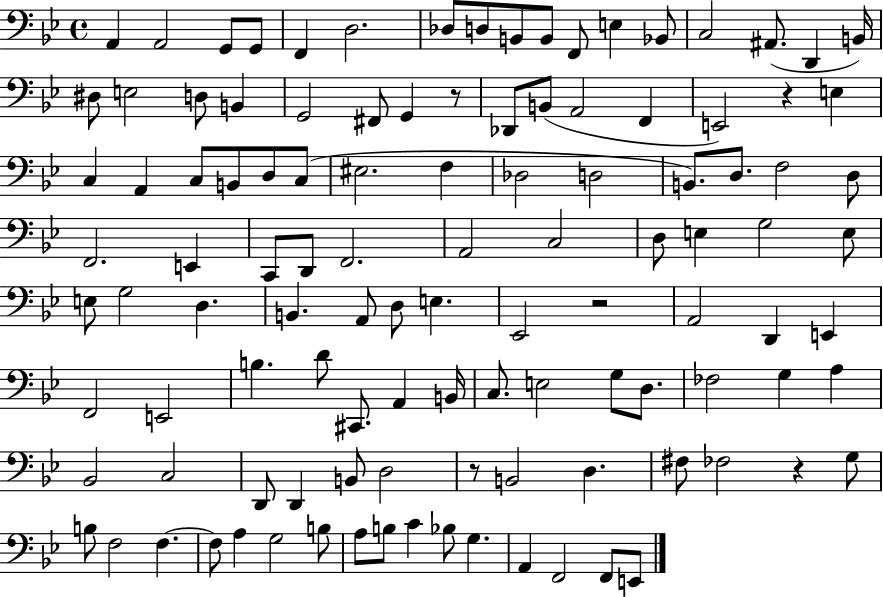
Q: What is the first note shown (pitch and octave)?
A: A2